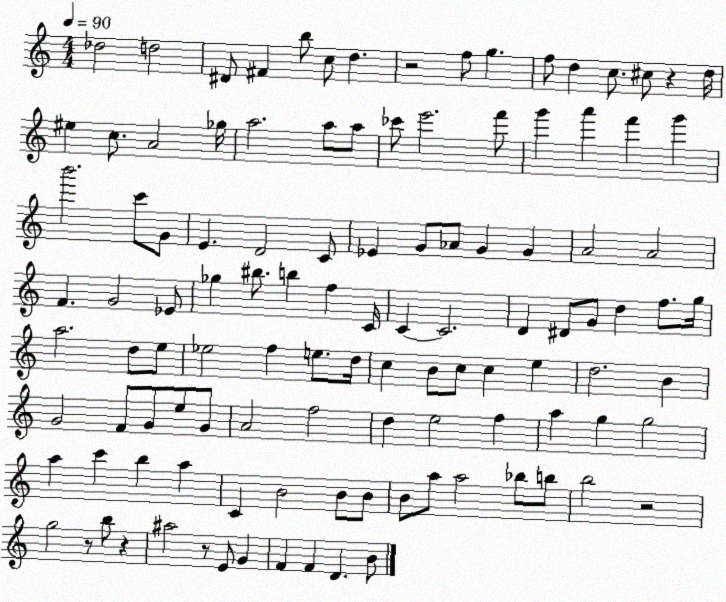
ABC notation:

X:1
T:
M:4/4
L:1/8
Q:1/4=90
K:C
_d4 =d4 | ^D ^F2 b c =d3 | z4 f g3 | f d2 c3/2 ^c z2 d/2 |
^e2 c3/2 A4 _g/2 | a6 a a | _c' e'6 f' | g'2 a'2 f'2 g'2 |
b'6 c' G | E3 D4 C | _E2 G _A G2 G2 | A4 A4 |
F3 G4 _E | _g2 ^b3/2 =b2 f2 C/2 | C2- C6 | D2 ^D G =d2 f3/2 g/2 |
a6 d e | _e4 f2 =e3/2 d/2 | c2 B c c2 e2 | d6 B2 |
G4 F G e G | A4 f4 | d2 e4 f2 | a2 g2 g4 |
a2 c'2 b2 a2 | C2 B4 B B | B a a4 _b =b | b4 z4 |
g4 z b z2 | ^a4 z E G2 | F2 F2 D3 B |]